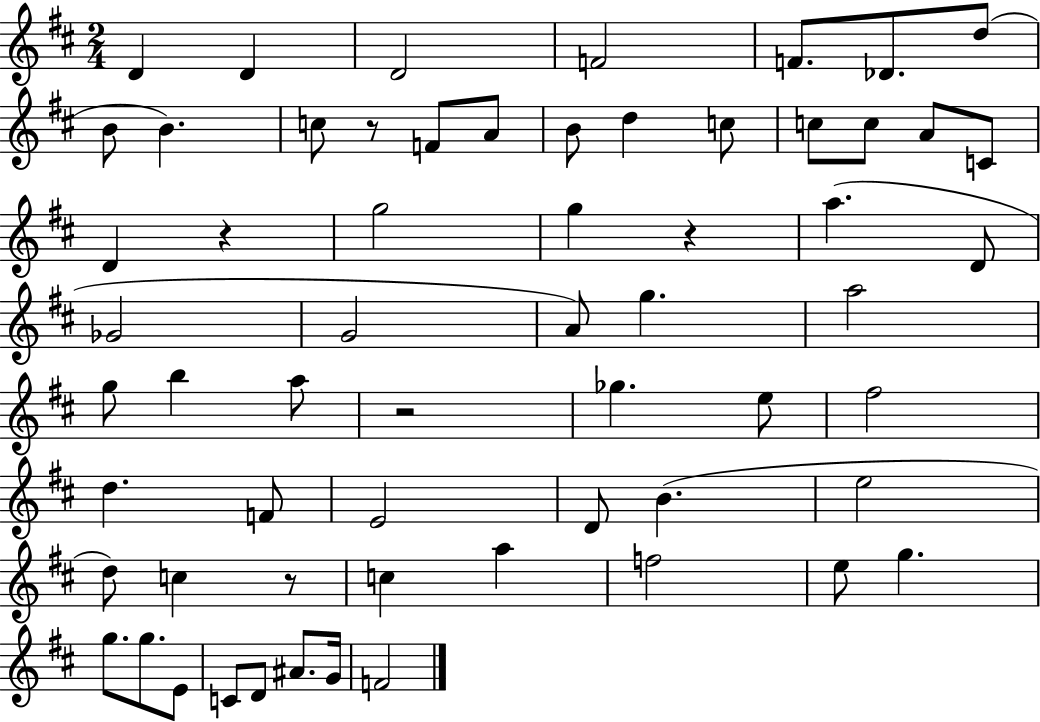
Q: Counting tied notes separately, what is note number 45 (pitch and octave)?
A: A5